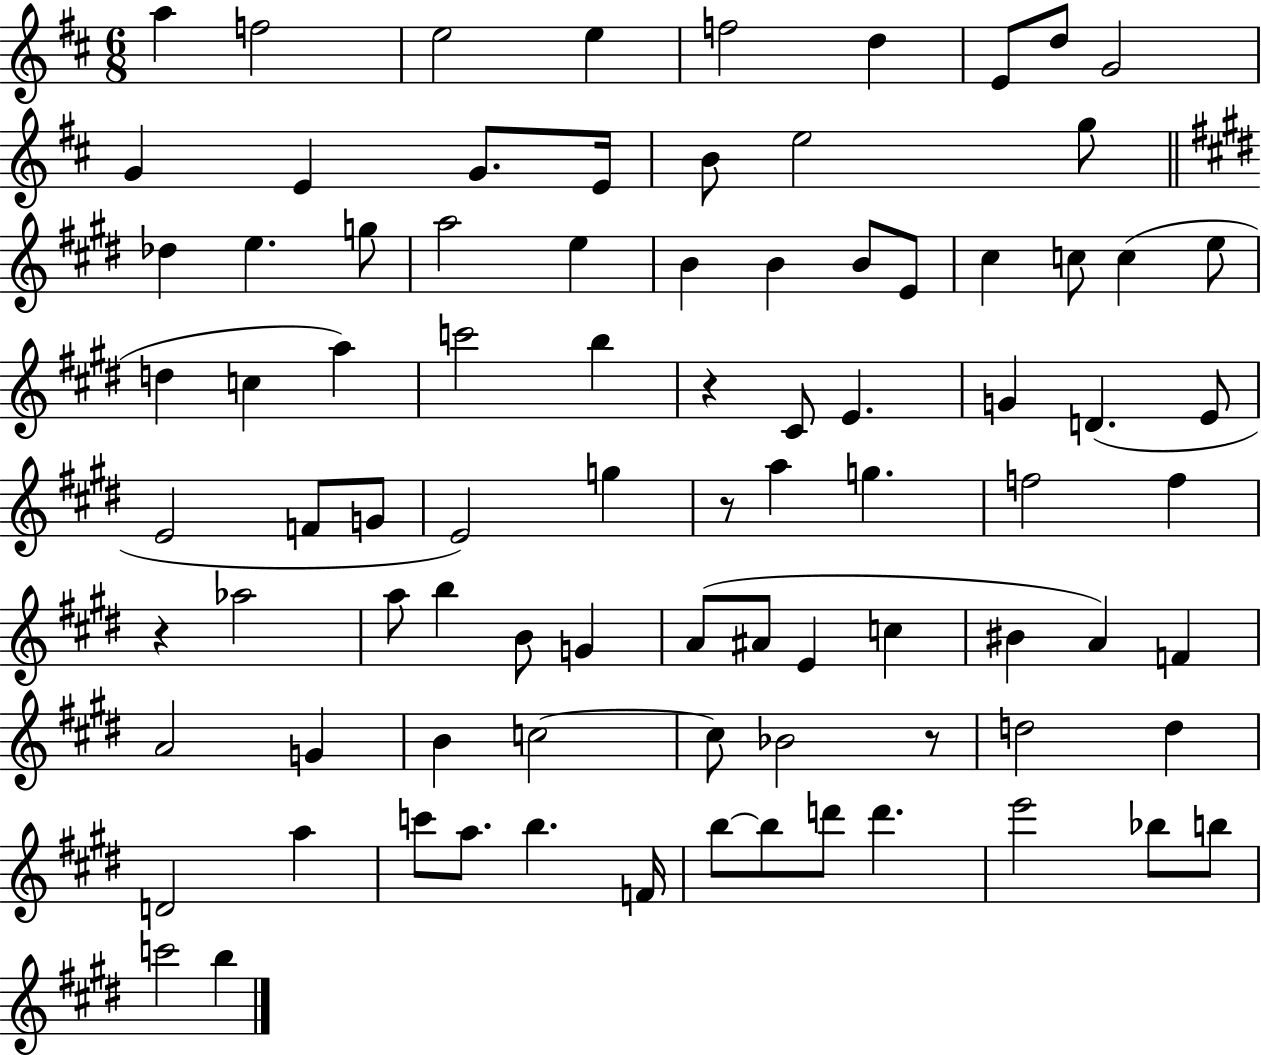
{
  \clef treble
  \numericTimeSignature
  \time 6/8
  \key d \major
  a''4 f''2 | e''2 e''4 | f''2 d''4 | e'8 d''8 g'2 | \break g'4 e'4 g'8. e'16 | b'8 e''2 g''8 | \bar "||" \break \key e \major des''4 e''4. g''8 | a''2 e''4 | b'4 b'4 b'8 e'8 | cis''4 c''8 c''4( e''8 | \break d''4 c''4 a''4) | c'''2 b''4 | r4 cis'8 e'4. | g'4 d'4.( e'8 | \break e'2 f'8 g'8 | e'2) g''4 | r8 a''4 g''4. | f''2 f''4 | \break r4 aes''2 | a''8 b''4 b'8 g'4 | a'8( ais'8 e'4 c''4 | bis'4 a'4) f'4 | \break a'2 g'4 | b'4 c''2~ | c''8 bes'2 r8 | d''2 d''4 | \break d'2 a''4 | c'''8 a''8. b''4. f'16 | b''8~ b''8 d'''8 d'''4. | e'''2 bes''8 b''8 | \break c'''2 b''4 | \bar "|."
}